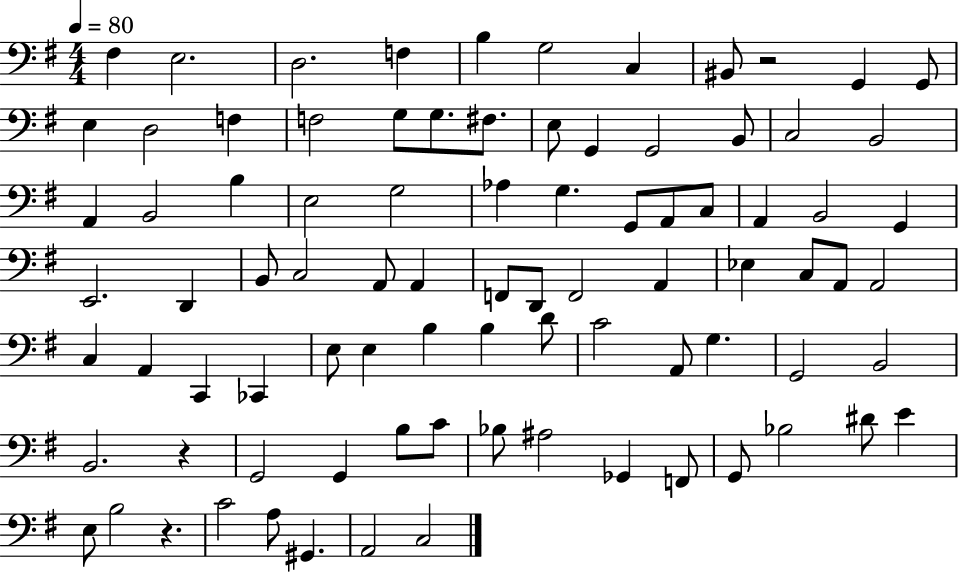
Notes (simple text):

F#3/q E3/h. D3/h. F3/q B3/q G3/h C3/q B#2/e R/h G2/q G2/e E3/q D3/h F3/q F3/h G3/e G3/e. F#3/e. E3/e G2/q G2/h B2/e C3/h B2/h A2/q B2/h B3/q E3/h G3/h Ab3/q G3/q. G2/e A2/e C3/e A2/q B2/h G2/q E2/h. D2/q B2/e C3/h A2/e A2/q F2/e D2/e F2/h A2/q Eb3/q C3/e A2/e A2/h C3/q A2/q C2/q Cb2/q E3/e E3/q B3/q B3/q D4/e C4/h A2/e G3/q. G2/h B2/h B2/h. R/q G2/h G2/q B3/e C4/e Bb3/e A#3/h Gb2/q F2/e G2/e Bb3/h D#4/e E4/q E3/e B3/h R/q. C4/h A3/e G#2/q. A2/h C3/h